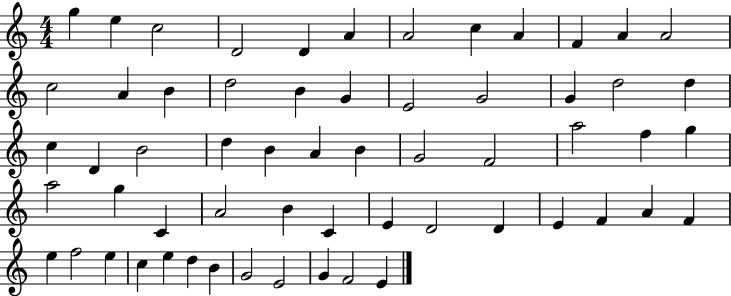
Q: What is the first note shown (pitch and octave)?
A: G5